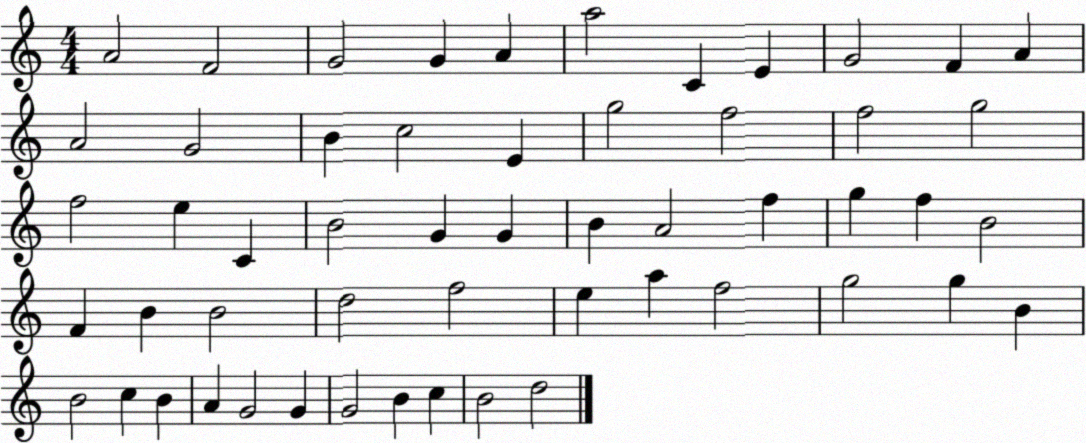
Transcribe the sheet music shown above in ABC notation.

X:1
T:
M:4/4
L:1/8
K:C
A4 F4 | G4 G2 A2 | a4 C2 E2 | G4 F2 A2 |
A4 G4 | B2 c4 E2 | g4 f4 | f4 g4 |
f4 e2 C2 | B4 G2 G2 | B2 A4 f2 | g2 f2 B4 |
F2 B2 B4 | d4 f4 | e2 a2 f4 | g4 g2 B2 |
B4 c2 B2 | A2 G4 G2 | G4 B2 c2 | B4 d4 |]